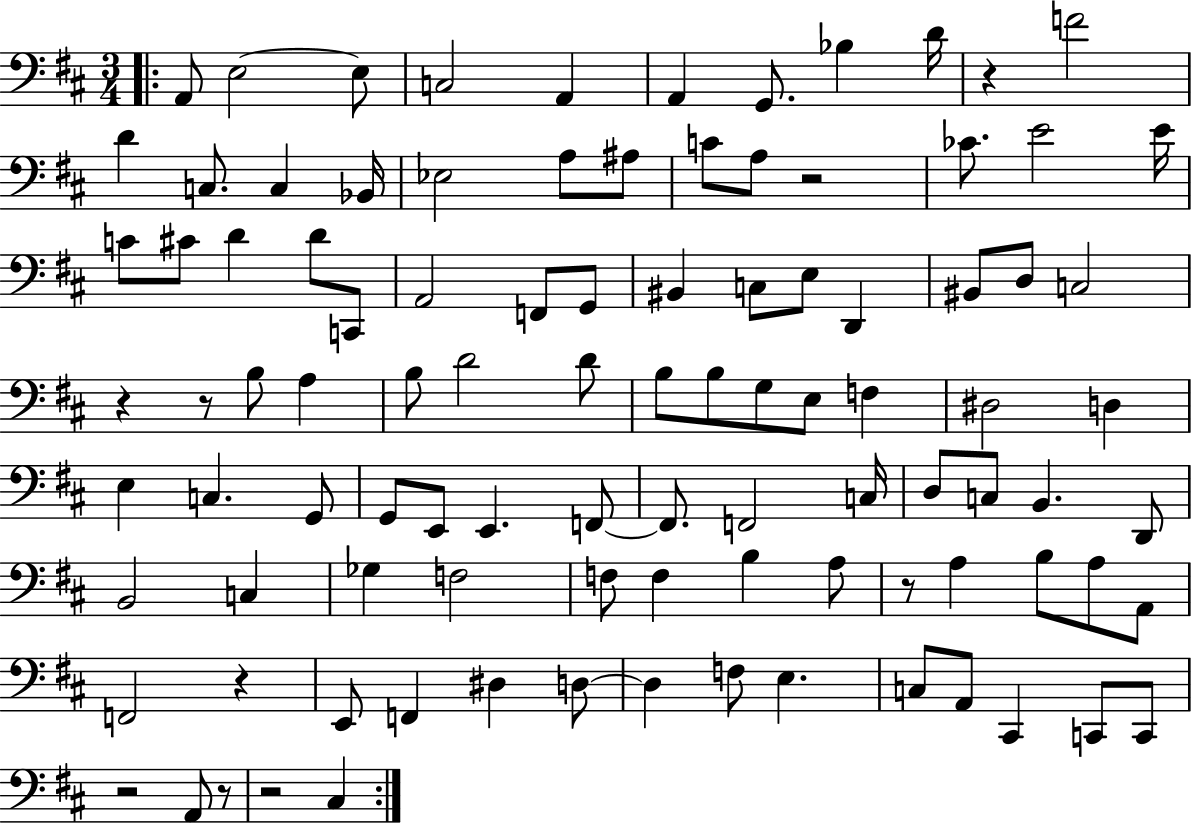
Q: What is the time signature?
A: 3/4